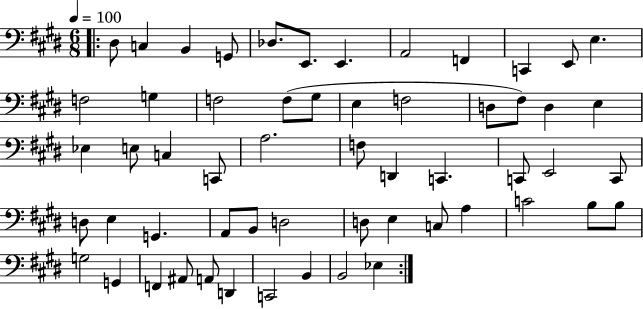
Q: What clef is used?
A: bass